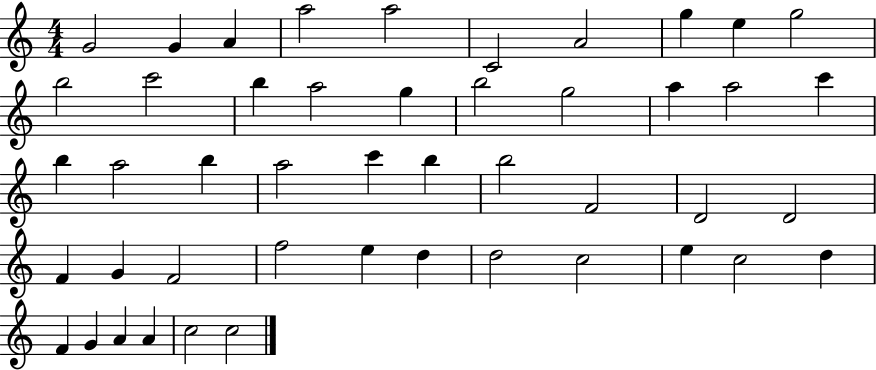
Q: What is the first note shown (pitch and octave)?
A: G4